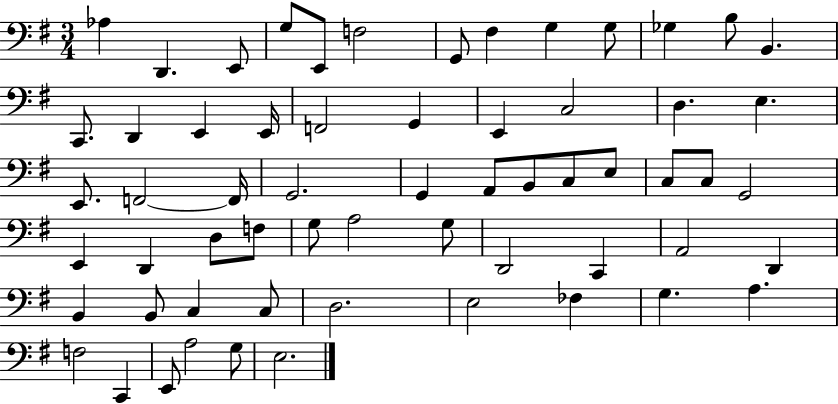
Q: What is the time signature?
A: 3/4